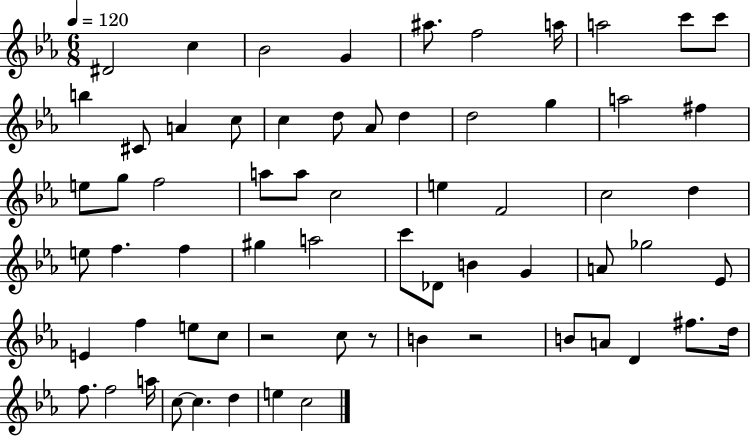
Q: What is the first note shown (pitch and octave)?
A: D#4